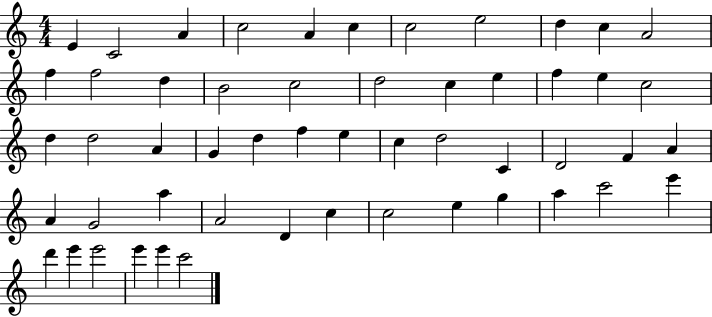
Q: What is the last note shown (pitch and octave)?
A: C6